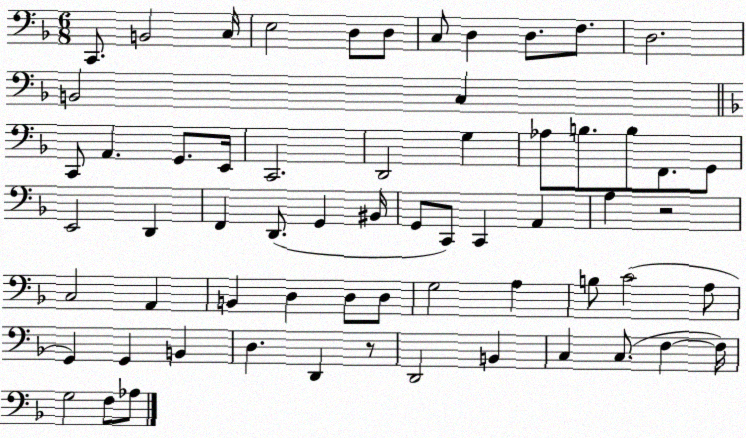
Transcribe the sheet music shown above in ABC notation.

X:1
T:
M:6/8
L:1/8
K:F clef=bass
C,,3/2 =B,,4 C,/2 | E,4 D, D, | C, D,2 D,3/2 F,3/2 | D,6 |
=B,,4 C,2 ||
K:F clef=bass
C,, A,,3 G,,3/2 E,,/2 | C,,6 | D,,4 G,2 | _A, =B,3/2 =B, F,,3/2 G,, |
E,,4 D,,2 | F,,2 (D,,3/2 G,,2 ^B,,/2 | G,, C,,) C,,2 A,,2 | A,2 z4 |
C,4 A,,2 | =B,,2 D,2 D, D, | G,4 A,2 | =B, (C4 A, |
G,,2) G,,2 =B,,2 | D,3 D,,2 z | D,,4 =B,,2 | C,2 (C,3/2 F,2- F,/2) |
G,4 F, _A, |]